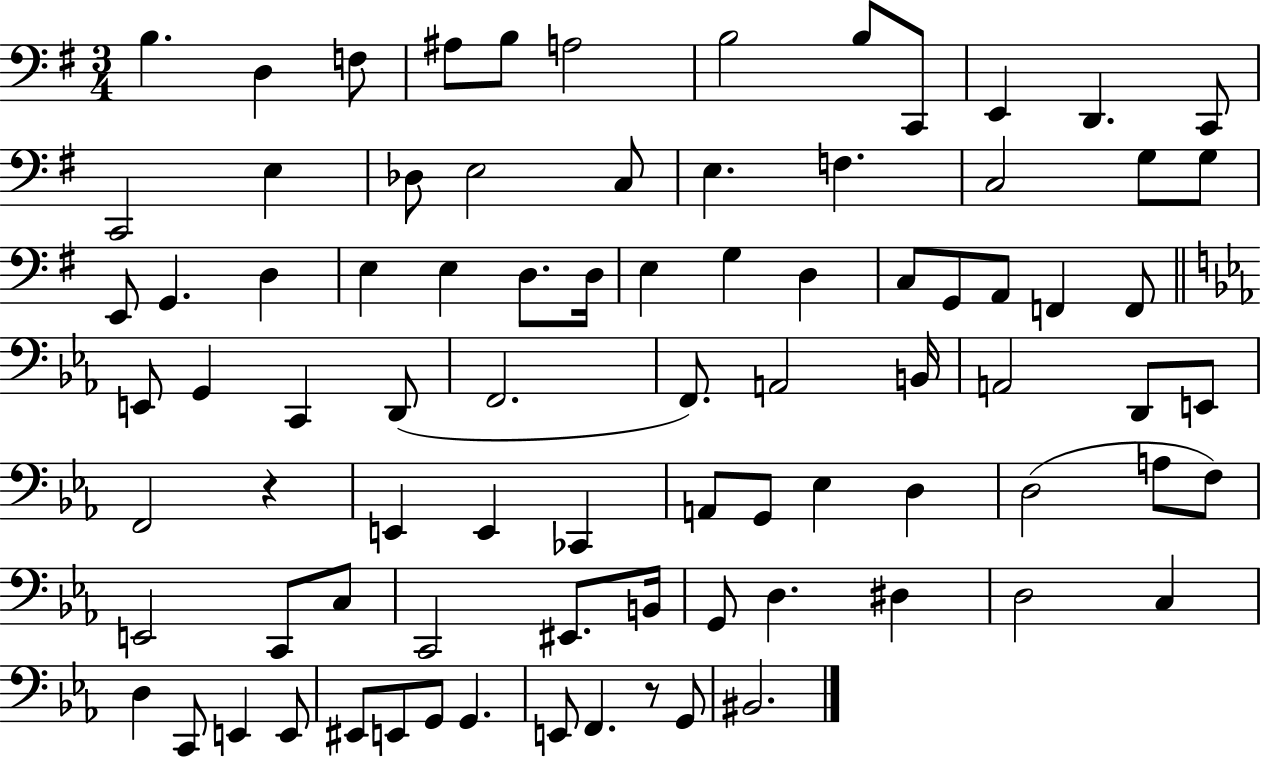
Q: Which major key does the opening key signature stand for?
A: G major